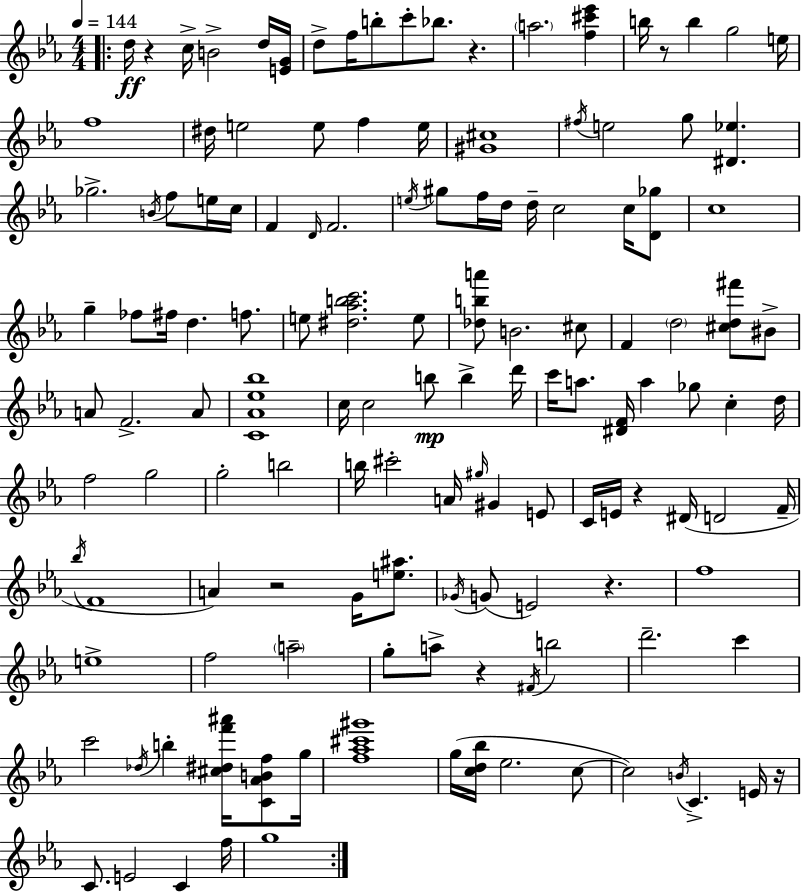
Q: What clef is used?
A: treble